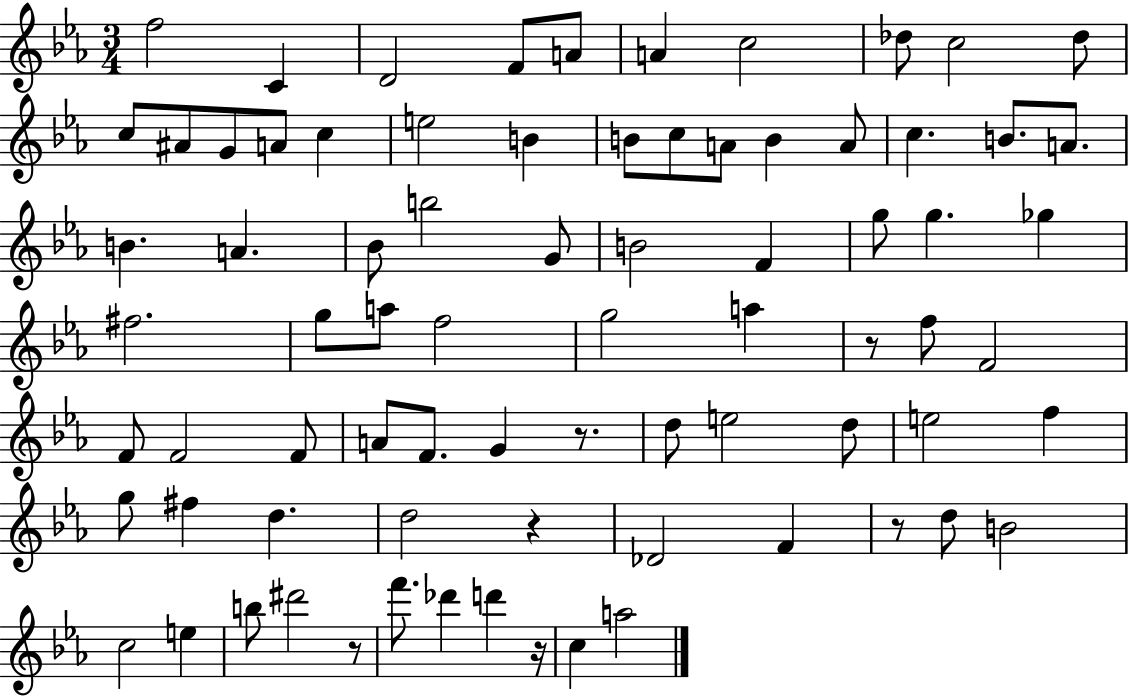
{
  \clef treble
  \numericTimeSignature
  \time 3/4
  \key ees \major
  f''2 c'4 | d'2 f'8 a'8 | a'4 c''2 | des''8 c''2 des''8 | \break c''8 ais'8 g'8 a'8 c''4 | e''2 b'4 | b'8 c''8 a'8 b'4 a'8 | c''4. b'8. a'8. | \break b'4. a'4. | bes'8 b''2 g'8 | b'2 f'4 | g''8 g''4. ges''4 | \break fis''2. | g''8 a''8 f''2 | g''2 a''4 | r8 f''8 f'2 | \break f'8 f'2 f'8 | a'8 f'8. g'4 r8. | d''8 e''2 d''8 | e''2 f''4 | \break g''8 fis''4 d''4. | d''2 r4 | des'2 f'4 | r8 d''8 b'2 | \break c''2 e''4 | b''8 dis'''2 r8 | f'''8. des'''4 d'''4 r16 | c''4 a''2 | \break \bar "|."
}